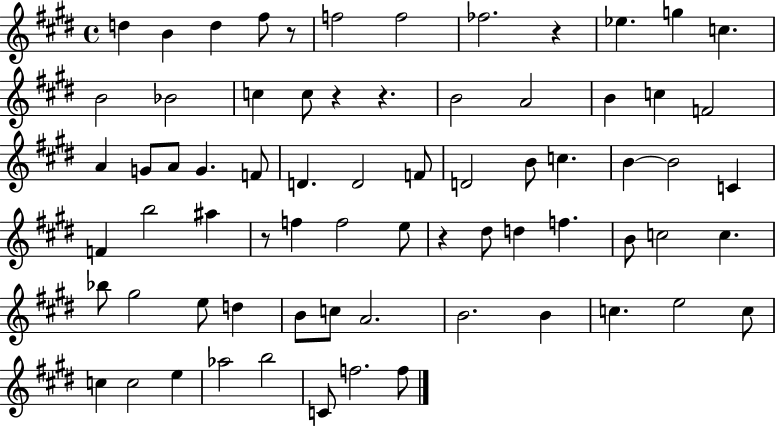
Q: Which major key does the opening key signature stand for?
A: E major